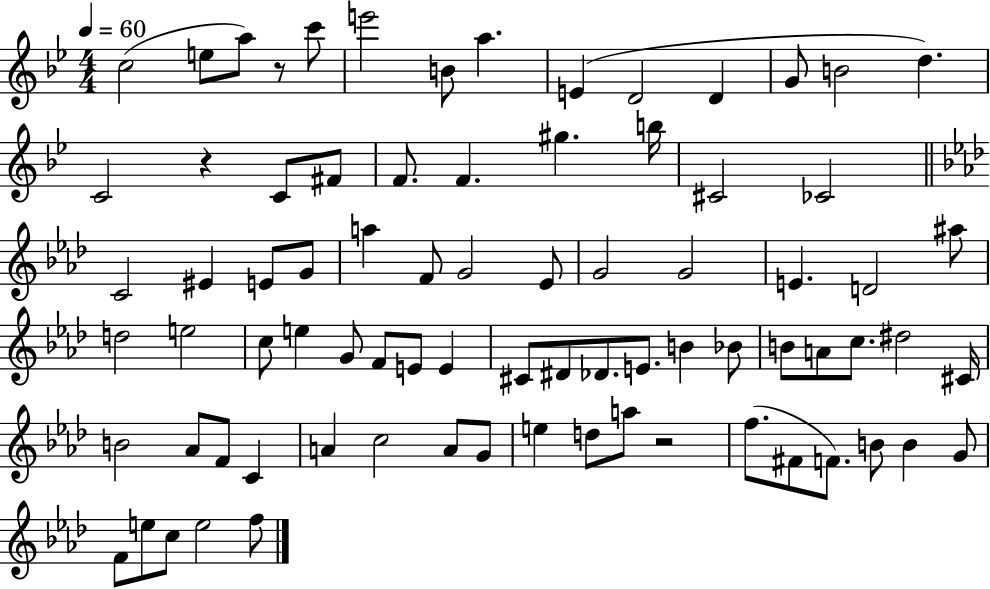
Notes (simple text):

C5/h E5/e A5/e R/e C6/e E6/h B4/e A5/q. E4/q D4/h D4/q G4/e B4/h D5/q. C4/h R/q C4/e F#4/e F4/e. F4/q. G#5/q. B5/s C#4/h Cb4/h C4/h E#4/q E4/e G4/e A5/q F4/e G4/h Eb4/e G4/h G4/h E4/q. D4/h A#5/e D5/h E5/h C5/e E5/q G4/e F4/e E4/e E4/q C#4/e D#4/e Db4/e. E4/e. B4/q Bb4/e B4/e A4/e C5/e. D#5/h C#4/s B4/h Ab4/e F4/e C4/q A4/q C5/h A4/e G4/e E5/q D5/e A5/e R/h F5/e. F#4/e F4/e. B4/e B4/q G4/e F4/e E5/e C5/e E5/h F5/e